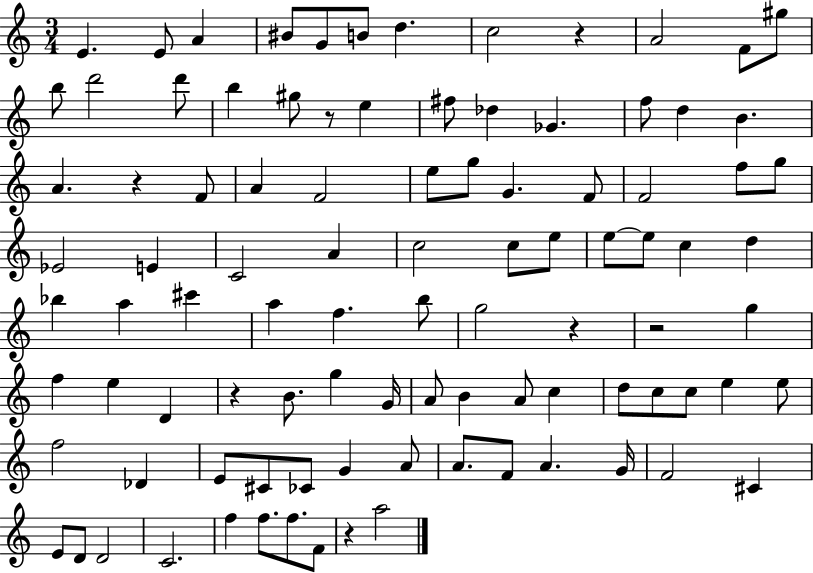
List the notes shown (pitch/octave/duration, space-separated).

E4/q. E4/e A4/q B#4/e G4/e B4/e D5/q. C5/h R/q A4/h F4/e G#5/e B5/e D6/h D6/e B5/q G#5/e R/e E5/q F#5/e Db5/q Gb4/q. F5/e D5/q B4/q. A4/q. R/q F4/e A4/q F4/h E5/e G5/e G4/q. F4/e F4/h F5/e G5/e Eb4/h E4/q C4/h A4/q C5/h C5/e E5/e E5/e E5/e C5/q D5/q Bb5/q A5/q C#6/q A5/q F5/q. B5/e G5/h R/q R/h G5/q F5/q E5/q D4/q R/q B4/e. G5/q G4/s A4/e B4/q A4/e C5/q D5/e C5/e C5/e E5/q E5/e F5/h Db4/q E4/e C#4/e Cb4/e G4/q A4/e A4/e. F4/e A4/q. G4/s F4/h C#4/q E4/e D4/e D4/h C4/h. F5/q F5/e. F5/e. F4/e R/q A5/h